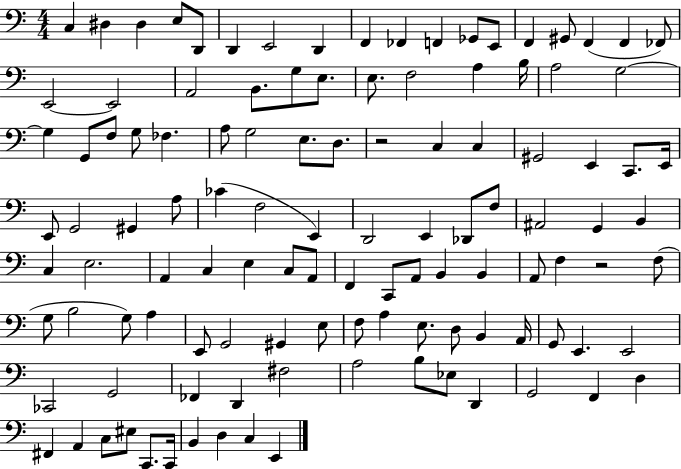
X:1
T:
M:4/4
L:1/8
K:C clef=bass
C,2 ^D,2 ^D,2 E, =D,, | D,,2 E,,4 D,,2 | F,,2 _F,,2 =F,,2 _G,, E,, | F,,2 ^G,, (F,,2 F,,2 _F,,) |
E,,4- E,,4 | A,,4 B,,3/2 G, E,3/2 | E,3/2 F,4 A,2 B,/2 | A,4 G,4- |
G,2 G,, F, G, _F,3 | A, G,4 E,3/2 D,3/2 | z4 C,2 C,2 | ^G,,4 E,,2 C,,3/2 E,,/2 |
E,, G,,4 ^G,,2 A, | (_C2 F,4 E,,2) | D,,4 E,,2 _D,, F, | ^A,,4 G,,2 B,,2 |
C,2 E,6 | A,,2 C,2 E,2 C, A,, | F,,2 C,, A,, B,,2 B,,2 | A,, F,2 z4 (F, |
G, B,4 G,) A,2 | E,, G,,4 ^G,,2 E, | F, A,2 E,3/2 D, B,,2 A,,/2 | G,, E,,3 E,,4 |
_C,,4 G,,4 | _F,,2 D,,2 ^F,4 | A,4 B, _E, D,,2 | G,,4 F,,2 D,2 |
^F,,2 A,,2 C, ^E, C,,3/2 C,,/2 | B,,2 D,2 C,2 E,,2 |]